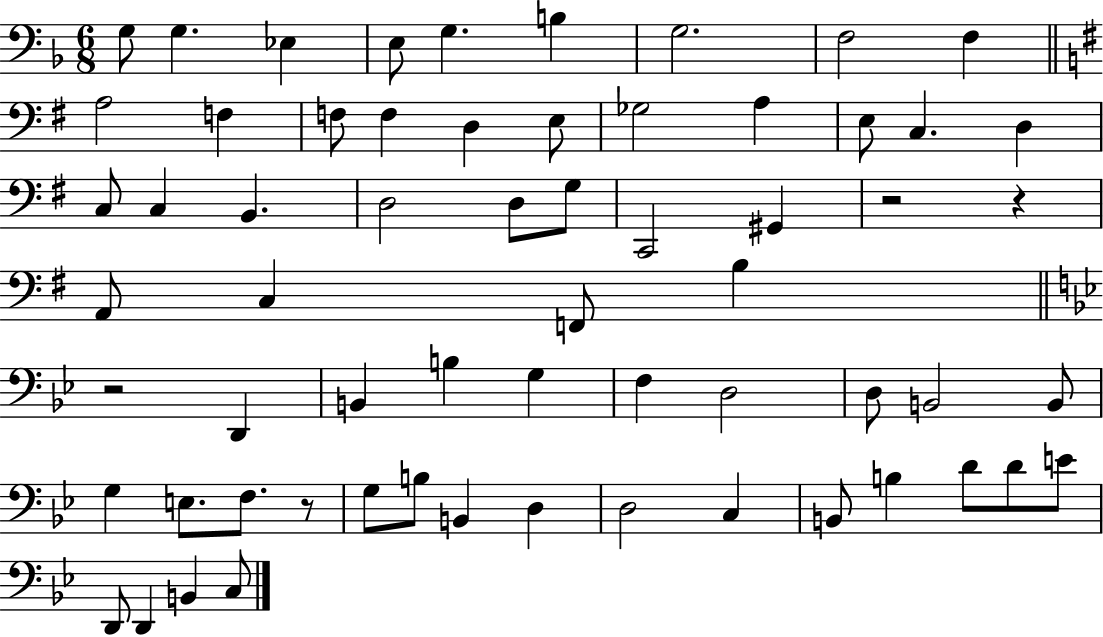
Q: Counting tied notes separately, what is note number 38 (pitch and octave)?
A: D3